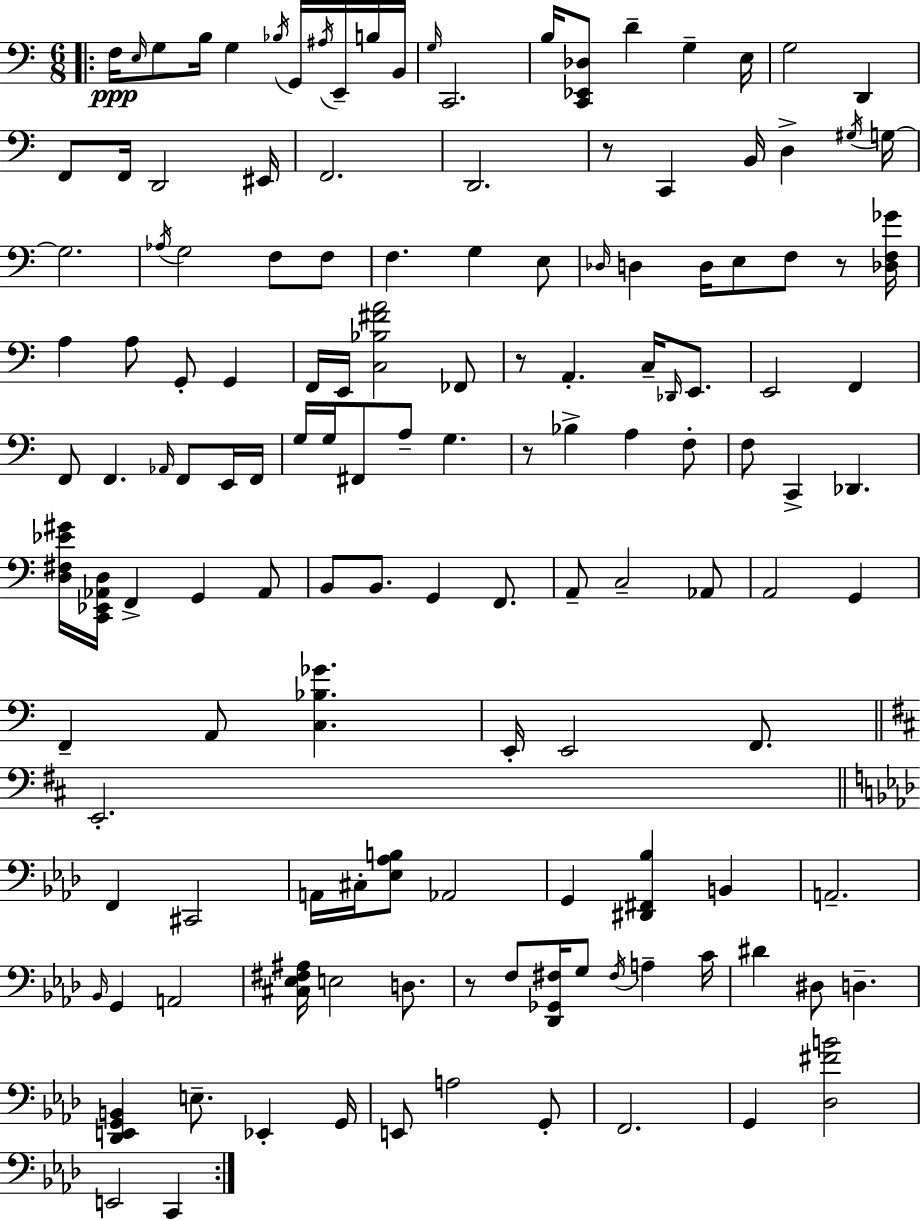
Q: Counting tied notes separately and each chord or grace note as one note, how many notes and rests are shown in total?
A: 139